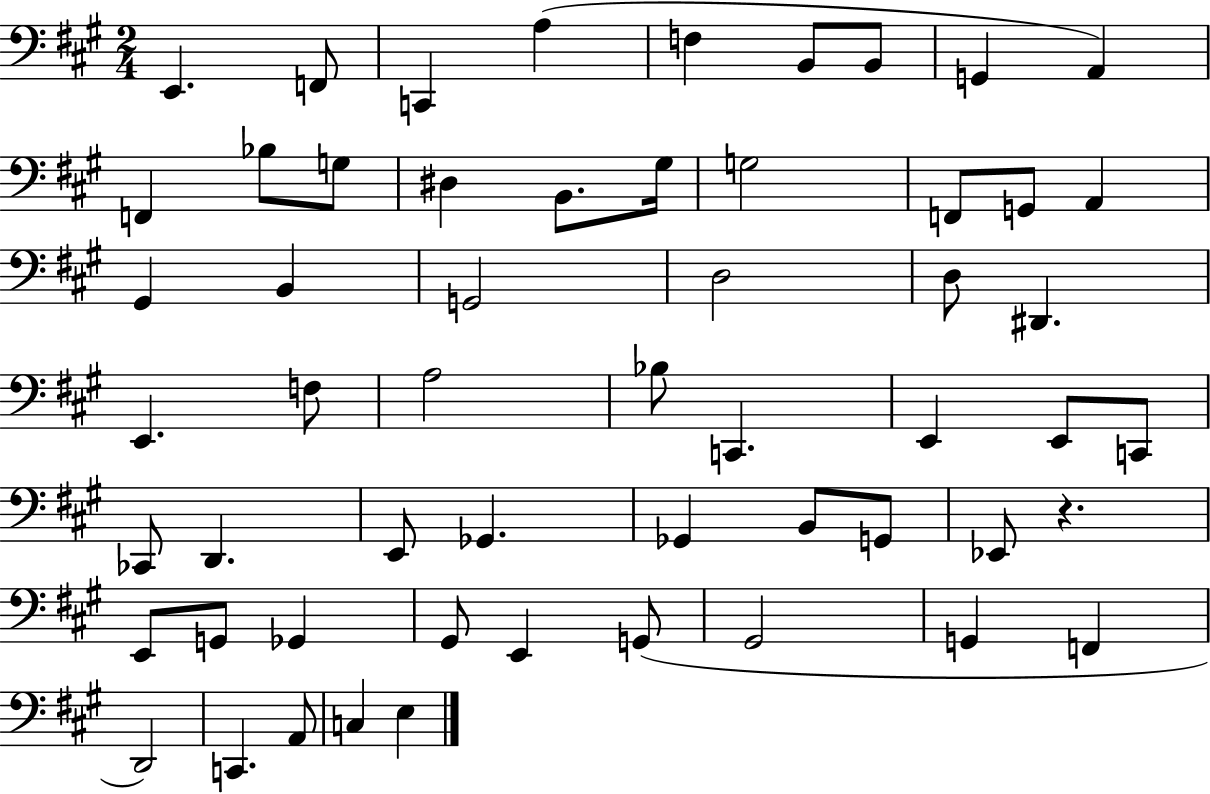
{
  \clef bass
  \numericTimeSignature
  \time 2/4
  \key a \major
  e,4. f,8 | c,4 a4( | f4 b,8 b,8 | g,4 a,4) | \break f,4 bes8 g8 | dis4 b,8. gis16 | g2 | f,8 g,8 a,4 | \break gis,4 b,4 | g,2 | d2 | d8 dis,4. | \break e,4. f8 | a2 | bes8 c,4. | e,4 e,8 c,8 | \break ces,8 d,4. | e,8 ges,4. | ges,4 b,8 g,8 | ees,8 r4. | \break e,8 g,8 ges,4 | gis,8 e,4 g,8( | gis,2 | g,4 f,4 | \break d,2) | c,4. a,8 | c4 e4 | \bar "|."
}